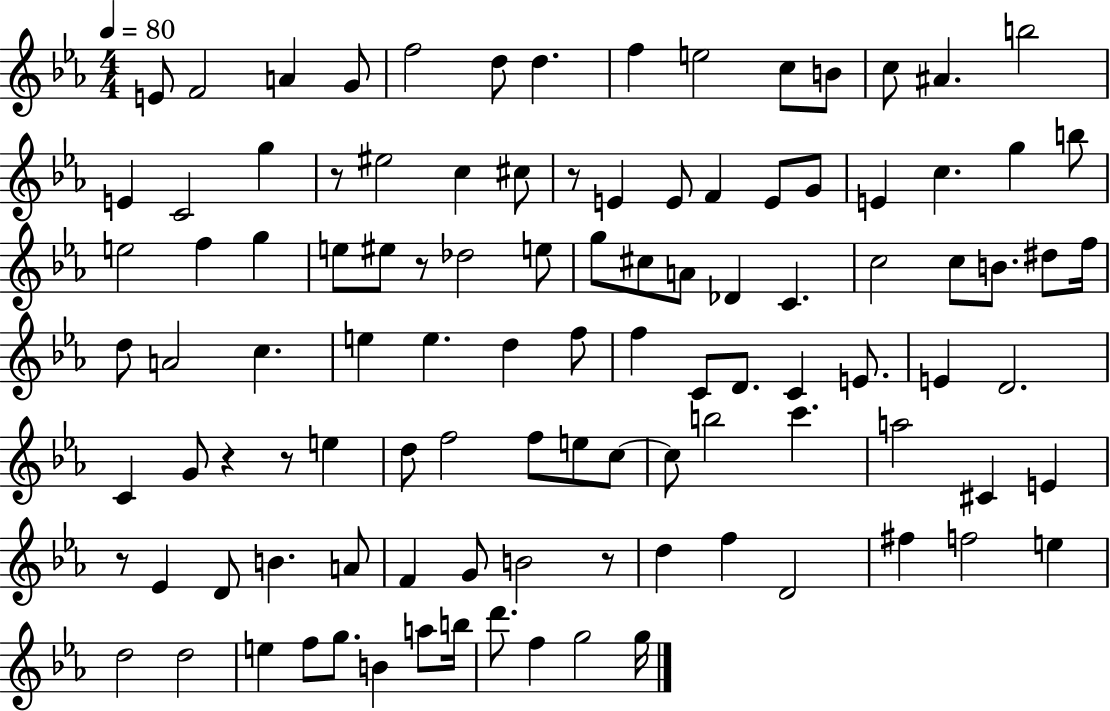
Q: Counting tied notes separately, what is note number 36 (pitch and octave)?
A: E5